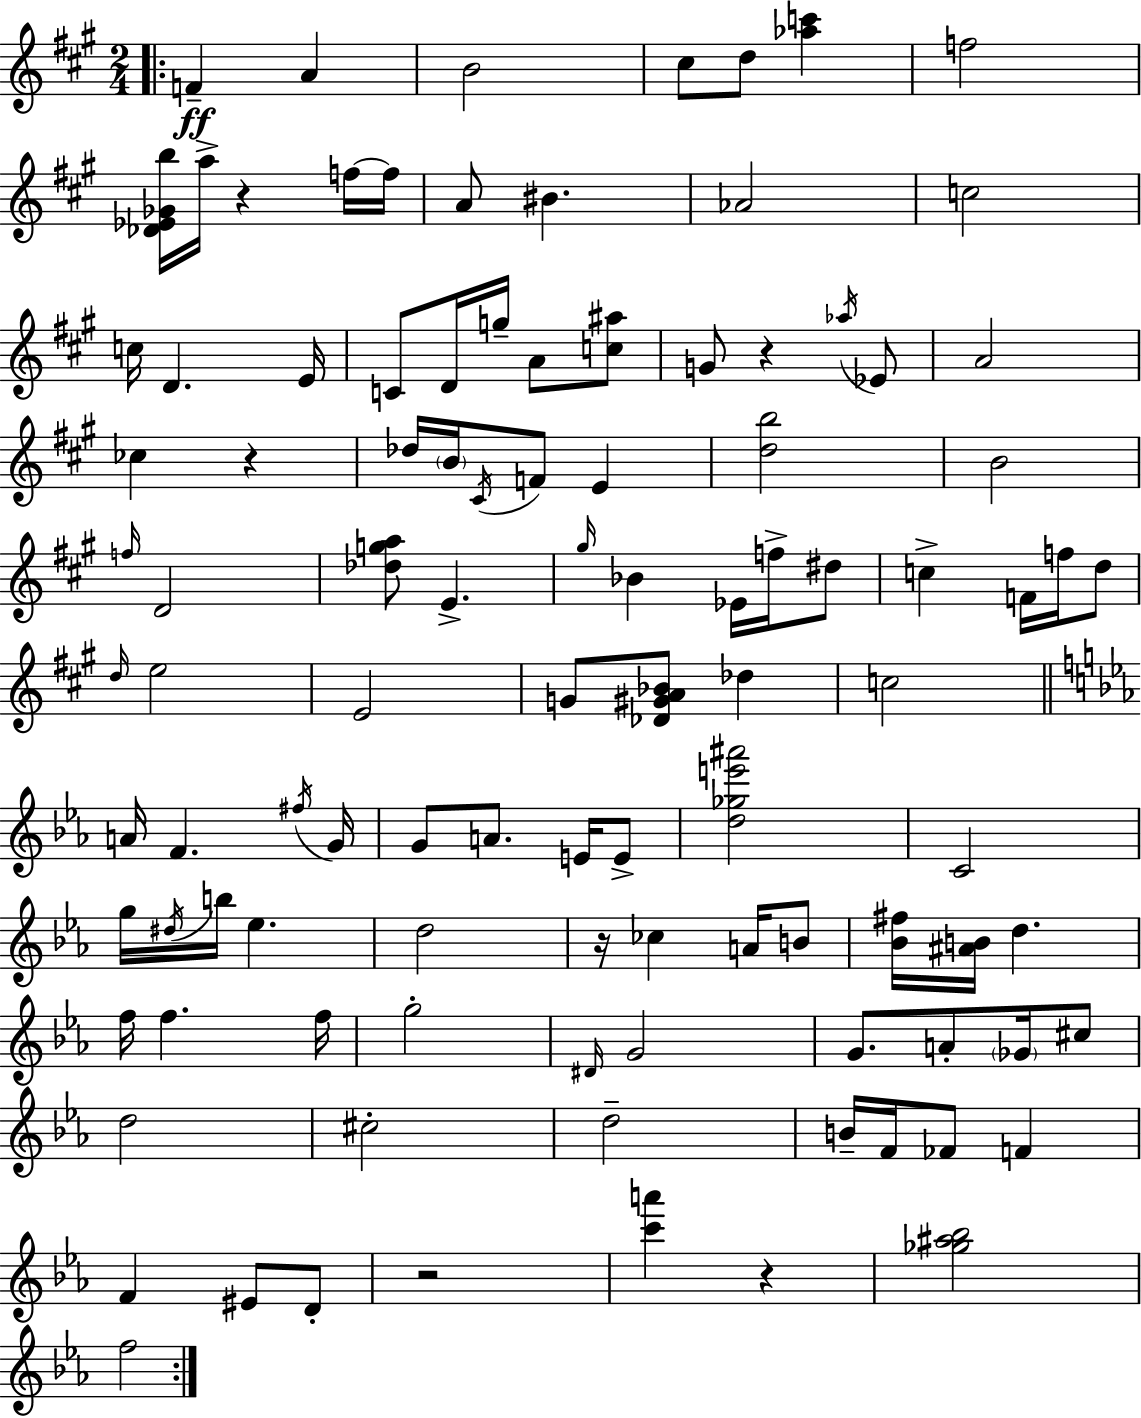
F4/q A4/q B4/h C#5/e D5/e [Ab5,C6]/q F5/h [Db4,Eb4,Gb4,B5]/s A5/s R/q F5/s F5/s A4/e B#4/q. Ab4/h C5/h C5/s D4/q. E4/s C4/e D4/s G5/s A4/e [C5,A#5]/e G4/e R/q {Ab5/s} Eb4/e A4/h Cb5/q R/q Db5/s B4/s {C#4/s} F4/e E4/q [D5,B5]/h B4/h {F5/s} D4/h [Db5,G5,A5]/e E4/q. {G#5/s} Bb4/q Eb4/s F5/s D#5/e C5/q F4/s F5/s D5/e {D5/s} E5/h E4/h G4/e [Db4,G#4,A4,Bb4]/e Db5/q C5/h A4/s F4/q. {F#5/s} G4/s G4/e A4/e. E4/s E4/e [D5,Gb5,E6,A#6]/h C4/h G5/s {D#5/s} B5/s Eb5/q. D5/h R/s Cb5/q A4/s B4/e [Bb4,F#5]/s [A#4,B4]/s D5/q. F5/s F5/q. F5/s G5/h {D#4/s} G4/h G4/e. A4/e Gb4/s C#5/e D5/h C#5/h D5/h B4/s F4/s Fb4/e F4/q F4/q E#4/e D4/e R/h [C6,A6]/q R/q [Gb5,A#5,Bb5]/h F5/h